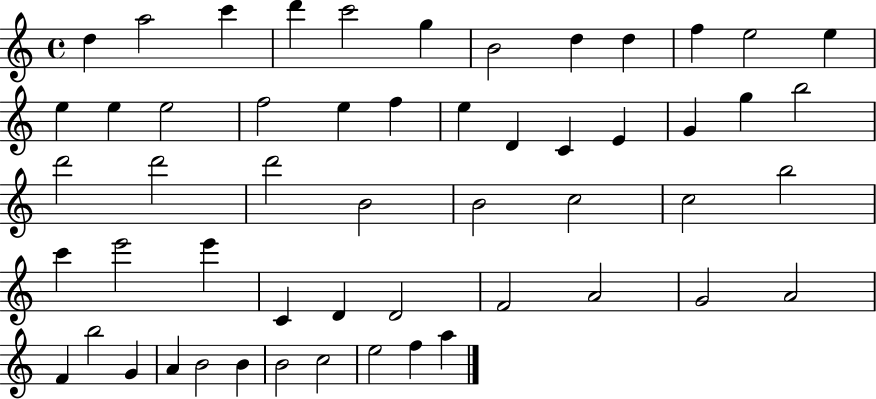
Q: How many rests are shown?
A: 0